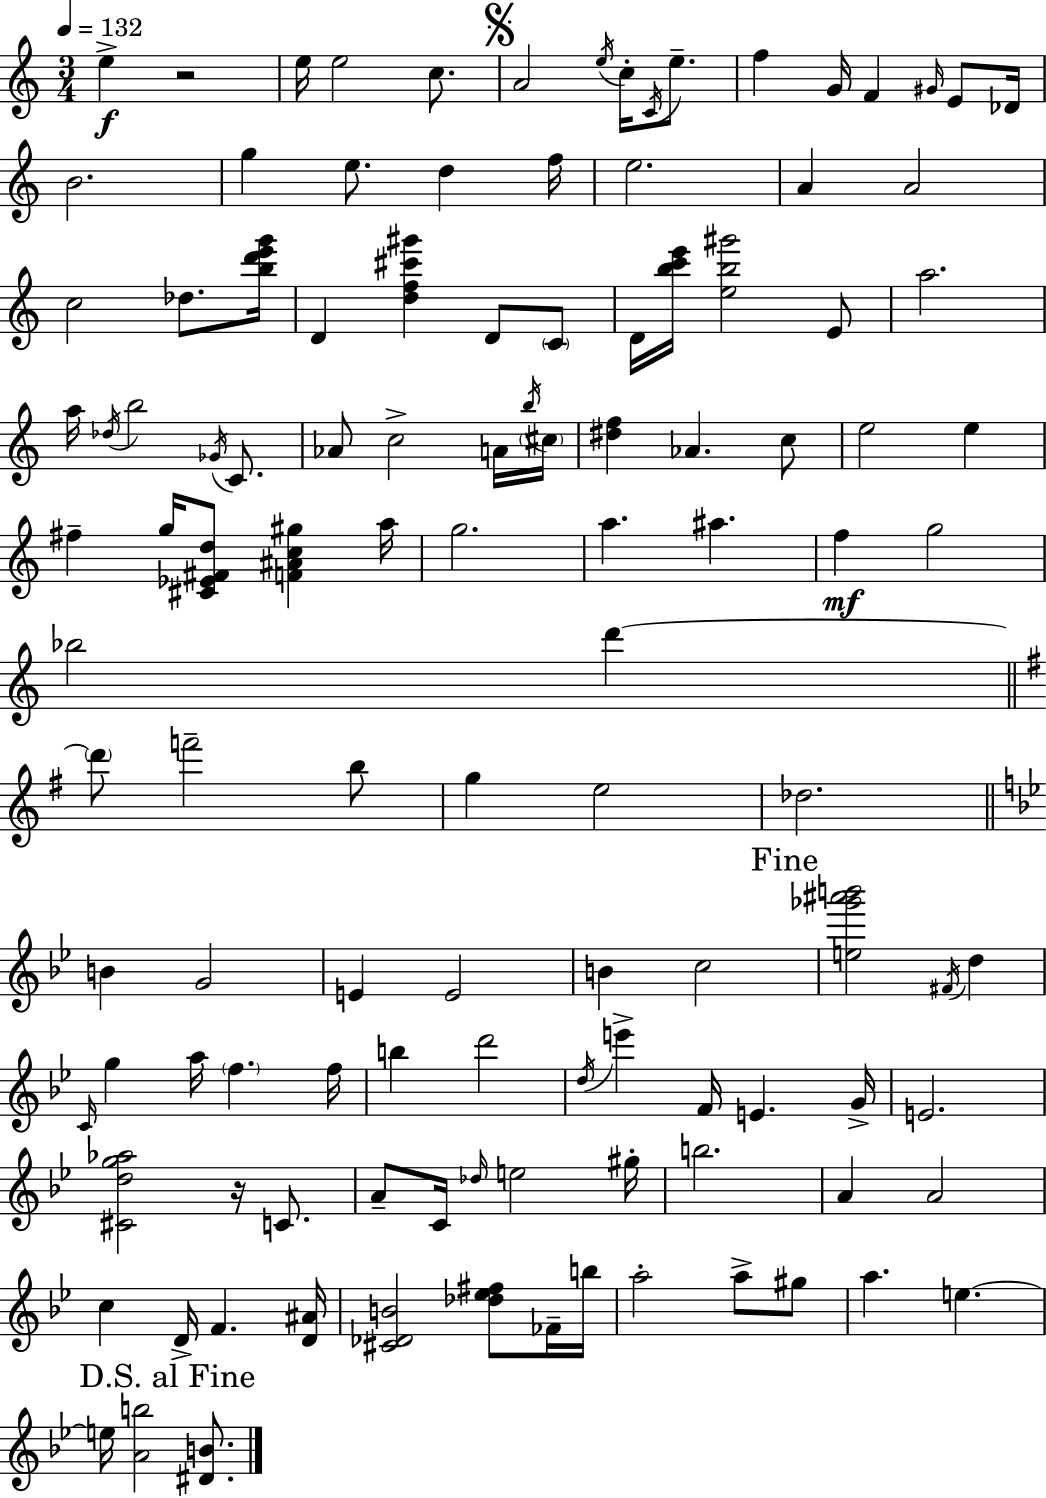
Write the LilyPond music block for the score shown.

{
  \clef treble
  \numericTimeSignature
  \time 3/4
  \key a \minor
  \tempo 4 = 132
  e''4->\f r2 | e''16 e''2 c''8. | \mark \markup { \musicglyph "scripts.segno" } a'2 \acciaccatura { e''16 } c''16-. \acciaccatura { c'16 } e''8.-- | f''4 g'16 f'4 \grace { gis'16 } e'8 des'16 | \break b'2. | g''4 e''8. d''4 f''16 | e''2. | a'4 a'2 | \break c''2 des''8. <b'' d''' e''' g'''>16 | d'4 <d'' f'' cis''' gis'''>4 d'8 \parenthesize c'8 | d'16 <b'' c''' e'''>16 <e'' b'' gis'''>2 e'8 | a''2. | \break a''16 \acciaccatura { des''16 } b''2 \acciaccatura { ges'16 } c'8. | aes'8 c''2-> a'16 \acciaccatura { b''16 } \parenthesize cis''16 | <dis'' f''>4 aes'4. c''8 | e''2 e''4 | \break fis''4-- g''16 <cis' ees' fis' d''>8 <f' ais' c'' gis''>4 a''16 | g''2. | a''4. ais''4. | f''4\mf g''2 | \break bes''2 d'''4~ | \bar "||" \break \key g \major \parenthesize d'''8 f'''2-- b''8 | g''4 e''2 | des''2. | \bar "||" \break \key g \minor b'4 g'2 | e'4 e'2 | b'4 c''2 | \once \override Score.RehearsalMark.break-visibility = #begin-of-line-invisible \once \override Score.RehearsalMark.self-alignment-X = #RIGHT \mark "Fine" <e'' ges''' ais''' b'''>2 \acciaccatura { fis'16 } d''4 | \break \grace { c'16 } g''4 a''16 \parenthesize f''4. f''16 | b''4 d'''2 | \acciaccatura { d''16 } e'''4-> f'16 e'4. g'16-> | e'2. | \break <cis' d'' g'' aes''>2 r16 c'8. | a'8-- c'16 \grace { des''16 } e''2 gis''16-. | b''2. | a'4 a'2 | \break c''4 d'16-> f'4. <d' ais'>16 | <cis' des' b'>2 <des'' ees'' fis''>8 fes'16-- b''16 | a''2-. a''8-> gis''8 | a''4. e''4.~ | \break e''16 <a' b''>2 <dis' b'>8. | \once \override Score.RehearsalMark.break-visibility = #begin-of-line-invisible \once \override Score.RehearsalMark.self-alignment-X = #RIGHT \mark "D.S. al Fine" \bar "|."
}